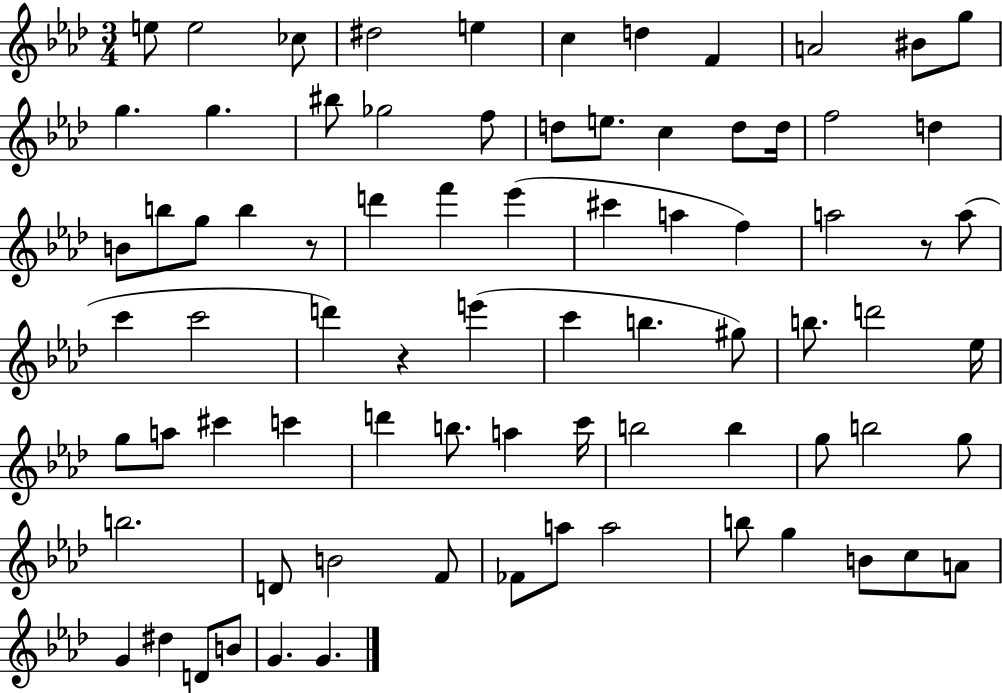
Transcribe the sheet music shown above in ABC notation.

X:1
T:
M:3/4
L:1/8
K:Ab
=e =e4 _c | ^d4 =e2 | c2 =d2 F2 | =A4 ^B g |
g3 g3 | ^b _g4 f | =d =e3/2 c2 =d =d/2 | f4 =d2 |
=B =b g =b2 z | =d'2 f'2 (e'2 | ^c'2 =a2 f2) | =a4 z (=a |
c'2 c'4 | =d'2) z2 (=e'2 | c'2 =b3 ^g) | =b3/2 =d'4 e/2 |
g =a ^c'2 =c'2 | =d'2 =b3/2 =a2 c'/2 | =b4 =b2 | g =b4 g |
=b6 | =D =B4 F | _F =a =a4 | =b g2 =B c =A |
G2 ^d2 =D =B | G3 G3 |]